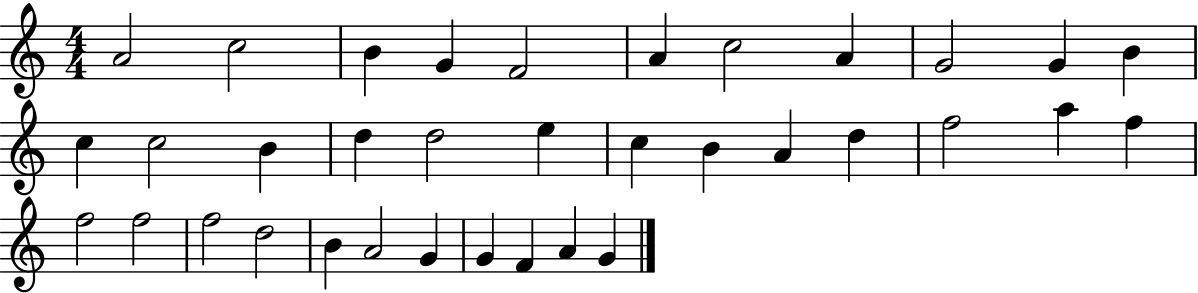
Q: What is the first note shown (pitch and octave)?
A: A4